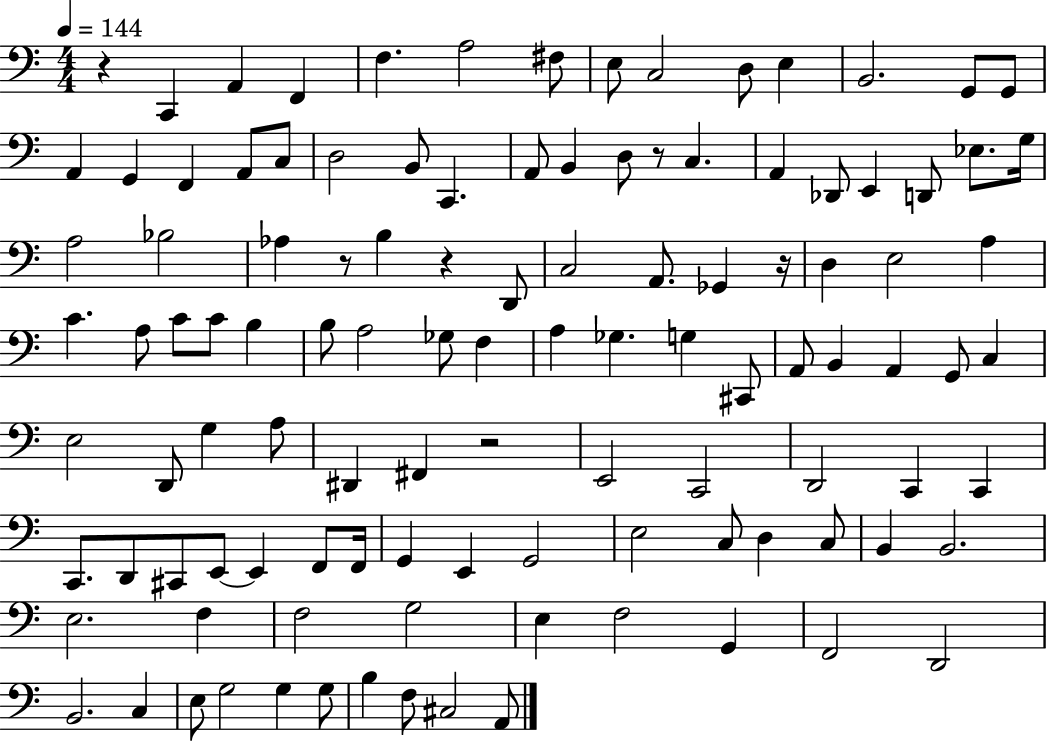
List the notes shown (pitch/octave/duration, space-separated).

R/q C2/q A2/q F2/q F3/q. A3/h F#3/e E3/e C3/h D3/e E3/q B2/h. G2/e G2/e A2/q G2/q F2/q A2/e C3/e D3/h B2/e C2/q. A2/e B2/q D3/e R/e C3/q. A2/q Db2/e E2/q D2/e Eb3/e. G3/s A3/h Bb3/h Ab3/q R/e B3/q R/q D2/e C3/h A2/e. Gb2/q R/s D3/q E3/h A3/q C4/q. A3/e C4/e C4/e B3/q B3/e A3/h Gb3/e F3/q A3/q Gb3/q. G3/q C#2/e A2/e B2/q A2/q G2/e C3/q E3/h D2/e G3/q A3/e D#2/q F#2/q R/h E2/h C2/h D2/h C2/q C2/q C2/e. D2/e C#2/e E2/e E2/q F2/e F2/s G2/q E2/q G2/h E3/h C3/e D3/q C3/e B2/q B2/h. E3/h. F3/q F3/h G3/h E3/q F3/h G2/q F2/h D2/h B2/h. C3/q E3/e G3/h G3/q G3/e B3/q F3/e C#3/h A2/e